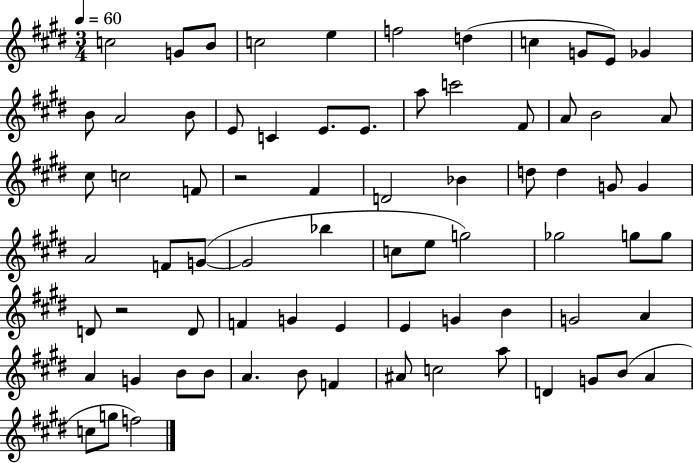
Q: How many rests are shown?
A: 2